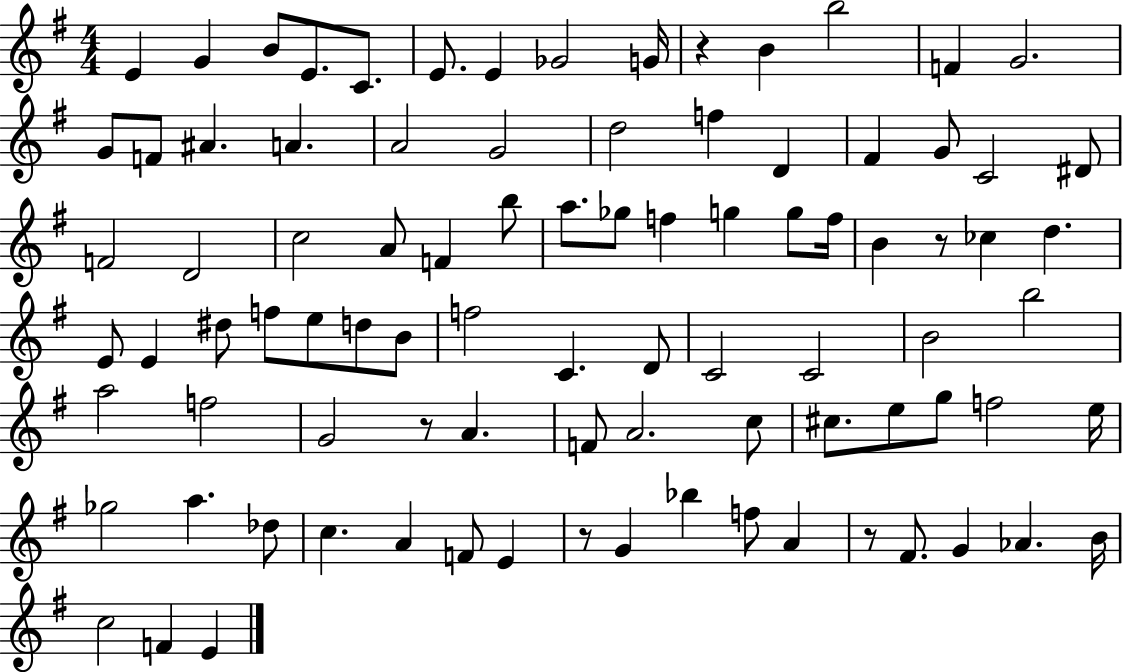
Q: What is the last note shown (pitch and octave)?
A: E4